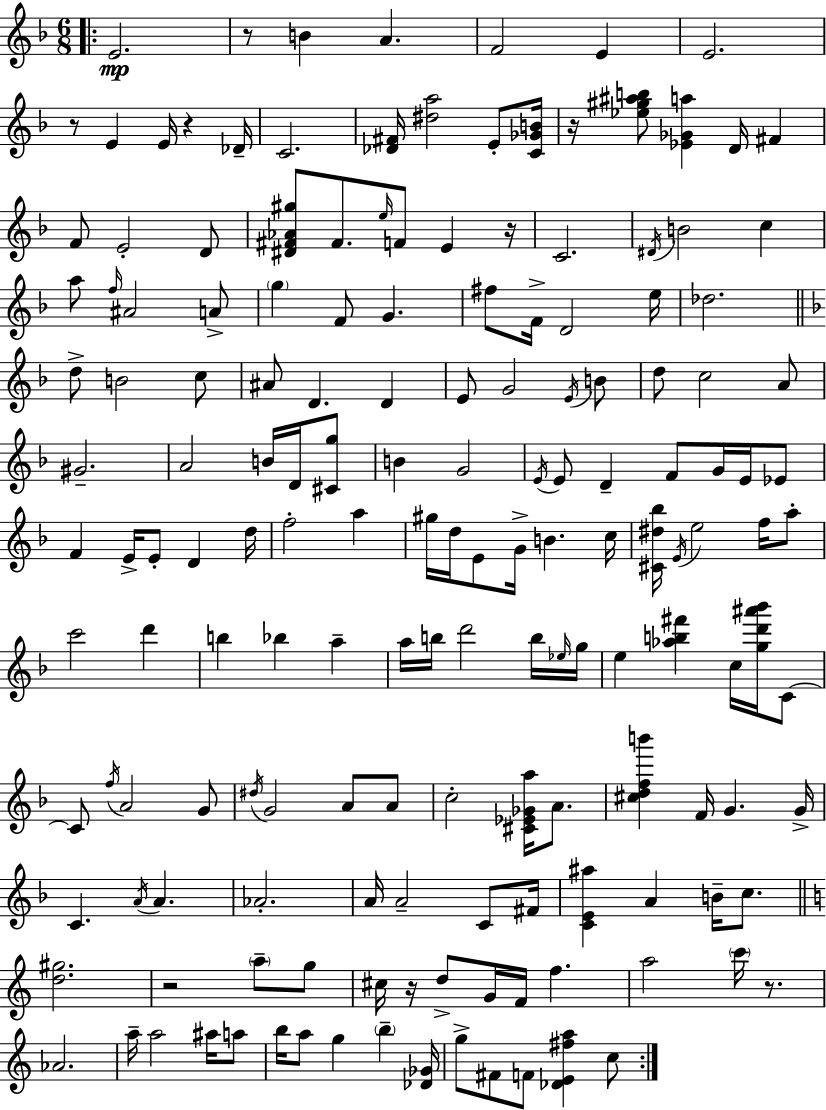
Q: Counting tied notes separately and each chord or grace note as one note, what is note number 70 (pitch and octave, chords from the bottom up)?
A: F4